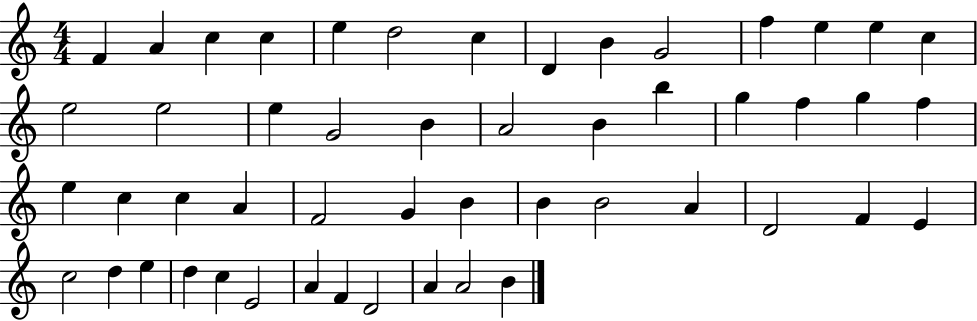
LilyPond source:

{
  \clef treble
  \numericTimeSignature
  \time 4/4
  \key c \major
  f'4 a'4 c''4 c''4 | e''4 d''2 c''4 | d'4 b'4 g'2 | f''4 e''4 e''4 c''4 | \break e''2 e''2 | e''4 g'2 b'4 | a'2 b'4 b''4 | g''4 f''4 g''4 f''4 | \break e''4 c''4 c''4 a'4 | f'2 g'4 b'4 | b'4 b'2 a'4 | d'2 f'4 e'4 | \break c''2 d''4 e''4 | d''4 c''4 e'2 | a'4 f'4 d'2 | a'4 a'2 b'4 | \break \bar "|."
}